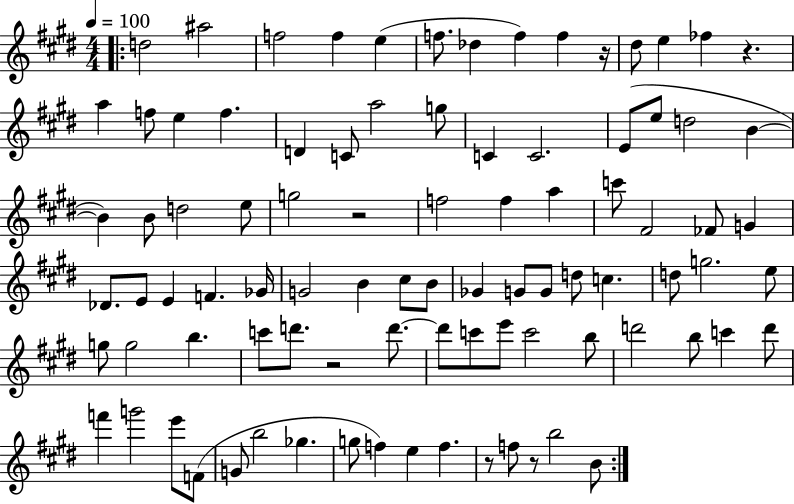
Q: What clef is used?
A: treble